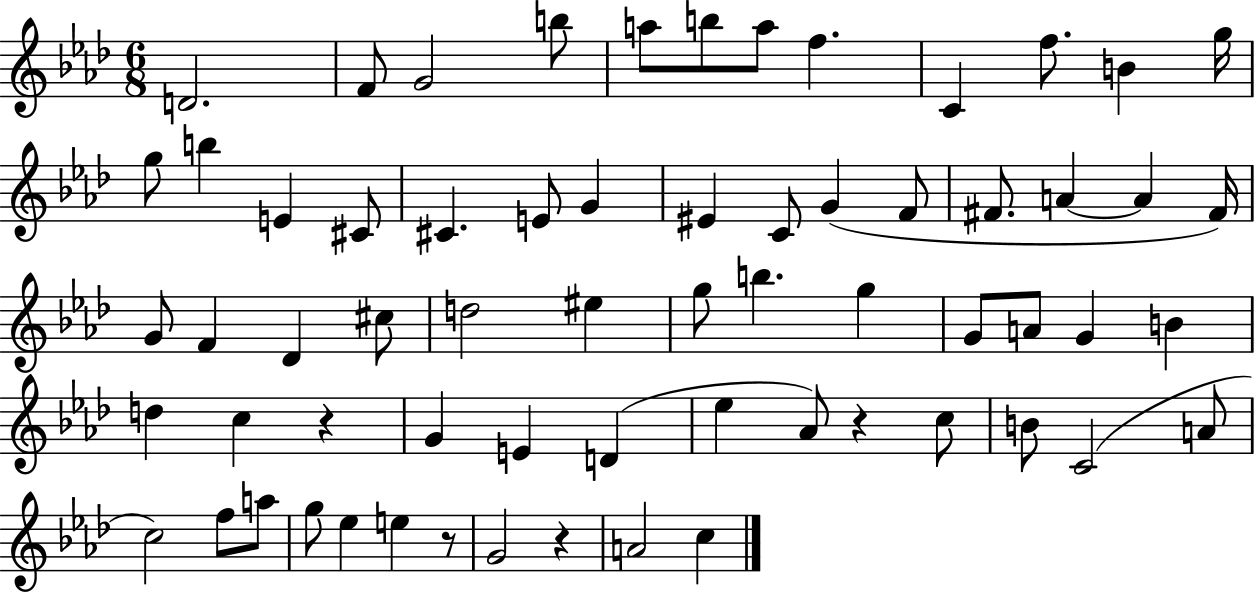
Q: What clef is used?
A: treble